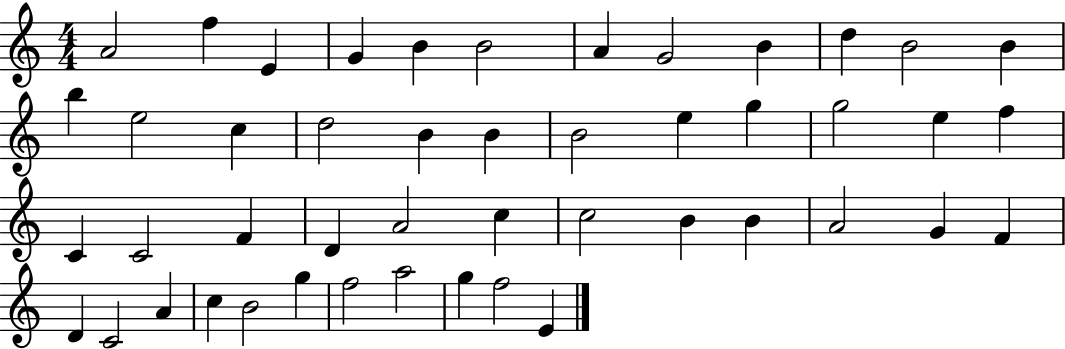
X:1
T:
M:4/4
L:1/8
K:C
A4 f2 E2 | G2 B2 B4 | A2 G4 B2 | d2 B4 B2 |
b2 e4 c2 | d4 B2 B2 | B4 e2 g2 | g4 e2 f2 |
C2 C4 F2 | D2 A4 c2 | c4 B2 B2 | A4 G2 F2 |
D2 C4 A2 | c2 B4 g2 | f4 a4 | g2 f4 E2 |]